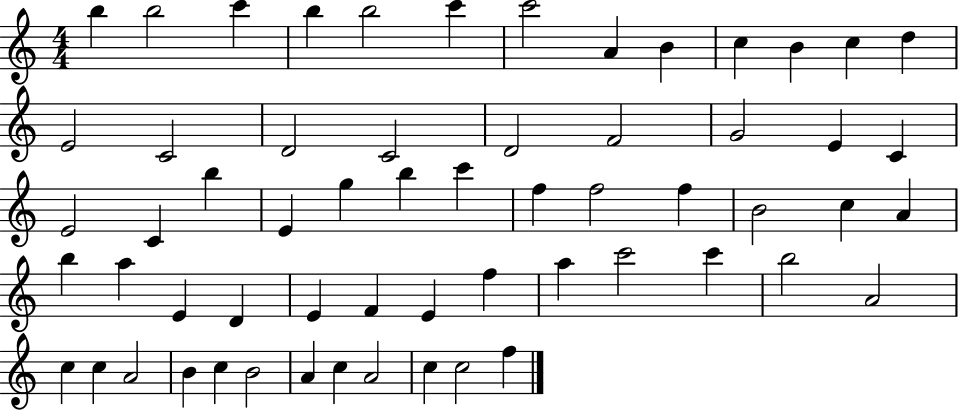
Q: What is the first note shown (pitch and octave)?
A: B5